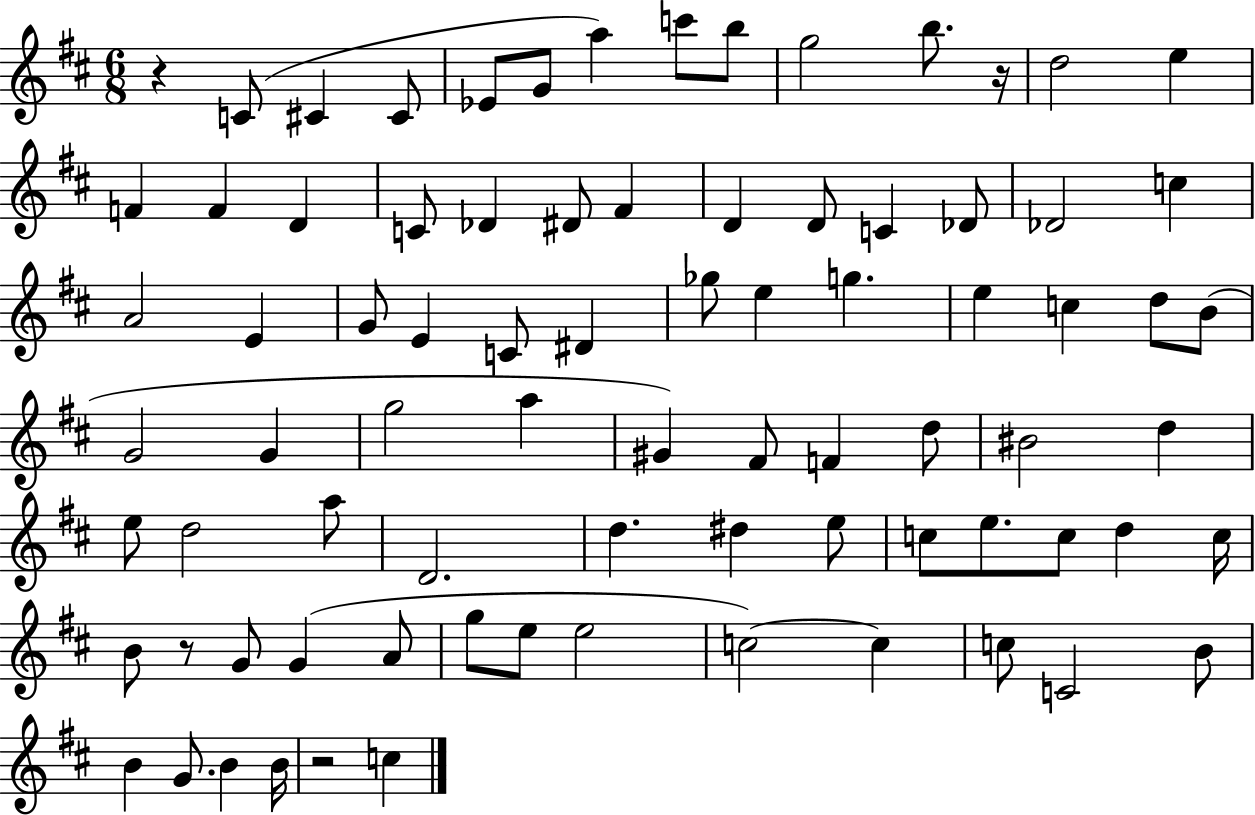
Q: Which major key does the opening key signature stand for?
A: D major